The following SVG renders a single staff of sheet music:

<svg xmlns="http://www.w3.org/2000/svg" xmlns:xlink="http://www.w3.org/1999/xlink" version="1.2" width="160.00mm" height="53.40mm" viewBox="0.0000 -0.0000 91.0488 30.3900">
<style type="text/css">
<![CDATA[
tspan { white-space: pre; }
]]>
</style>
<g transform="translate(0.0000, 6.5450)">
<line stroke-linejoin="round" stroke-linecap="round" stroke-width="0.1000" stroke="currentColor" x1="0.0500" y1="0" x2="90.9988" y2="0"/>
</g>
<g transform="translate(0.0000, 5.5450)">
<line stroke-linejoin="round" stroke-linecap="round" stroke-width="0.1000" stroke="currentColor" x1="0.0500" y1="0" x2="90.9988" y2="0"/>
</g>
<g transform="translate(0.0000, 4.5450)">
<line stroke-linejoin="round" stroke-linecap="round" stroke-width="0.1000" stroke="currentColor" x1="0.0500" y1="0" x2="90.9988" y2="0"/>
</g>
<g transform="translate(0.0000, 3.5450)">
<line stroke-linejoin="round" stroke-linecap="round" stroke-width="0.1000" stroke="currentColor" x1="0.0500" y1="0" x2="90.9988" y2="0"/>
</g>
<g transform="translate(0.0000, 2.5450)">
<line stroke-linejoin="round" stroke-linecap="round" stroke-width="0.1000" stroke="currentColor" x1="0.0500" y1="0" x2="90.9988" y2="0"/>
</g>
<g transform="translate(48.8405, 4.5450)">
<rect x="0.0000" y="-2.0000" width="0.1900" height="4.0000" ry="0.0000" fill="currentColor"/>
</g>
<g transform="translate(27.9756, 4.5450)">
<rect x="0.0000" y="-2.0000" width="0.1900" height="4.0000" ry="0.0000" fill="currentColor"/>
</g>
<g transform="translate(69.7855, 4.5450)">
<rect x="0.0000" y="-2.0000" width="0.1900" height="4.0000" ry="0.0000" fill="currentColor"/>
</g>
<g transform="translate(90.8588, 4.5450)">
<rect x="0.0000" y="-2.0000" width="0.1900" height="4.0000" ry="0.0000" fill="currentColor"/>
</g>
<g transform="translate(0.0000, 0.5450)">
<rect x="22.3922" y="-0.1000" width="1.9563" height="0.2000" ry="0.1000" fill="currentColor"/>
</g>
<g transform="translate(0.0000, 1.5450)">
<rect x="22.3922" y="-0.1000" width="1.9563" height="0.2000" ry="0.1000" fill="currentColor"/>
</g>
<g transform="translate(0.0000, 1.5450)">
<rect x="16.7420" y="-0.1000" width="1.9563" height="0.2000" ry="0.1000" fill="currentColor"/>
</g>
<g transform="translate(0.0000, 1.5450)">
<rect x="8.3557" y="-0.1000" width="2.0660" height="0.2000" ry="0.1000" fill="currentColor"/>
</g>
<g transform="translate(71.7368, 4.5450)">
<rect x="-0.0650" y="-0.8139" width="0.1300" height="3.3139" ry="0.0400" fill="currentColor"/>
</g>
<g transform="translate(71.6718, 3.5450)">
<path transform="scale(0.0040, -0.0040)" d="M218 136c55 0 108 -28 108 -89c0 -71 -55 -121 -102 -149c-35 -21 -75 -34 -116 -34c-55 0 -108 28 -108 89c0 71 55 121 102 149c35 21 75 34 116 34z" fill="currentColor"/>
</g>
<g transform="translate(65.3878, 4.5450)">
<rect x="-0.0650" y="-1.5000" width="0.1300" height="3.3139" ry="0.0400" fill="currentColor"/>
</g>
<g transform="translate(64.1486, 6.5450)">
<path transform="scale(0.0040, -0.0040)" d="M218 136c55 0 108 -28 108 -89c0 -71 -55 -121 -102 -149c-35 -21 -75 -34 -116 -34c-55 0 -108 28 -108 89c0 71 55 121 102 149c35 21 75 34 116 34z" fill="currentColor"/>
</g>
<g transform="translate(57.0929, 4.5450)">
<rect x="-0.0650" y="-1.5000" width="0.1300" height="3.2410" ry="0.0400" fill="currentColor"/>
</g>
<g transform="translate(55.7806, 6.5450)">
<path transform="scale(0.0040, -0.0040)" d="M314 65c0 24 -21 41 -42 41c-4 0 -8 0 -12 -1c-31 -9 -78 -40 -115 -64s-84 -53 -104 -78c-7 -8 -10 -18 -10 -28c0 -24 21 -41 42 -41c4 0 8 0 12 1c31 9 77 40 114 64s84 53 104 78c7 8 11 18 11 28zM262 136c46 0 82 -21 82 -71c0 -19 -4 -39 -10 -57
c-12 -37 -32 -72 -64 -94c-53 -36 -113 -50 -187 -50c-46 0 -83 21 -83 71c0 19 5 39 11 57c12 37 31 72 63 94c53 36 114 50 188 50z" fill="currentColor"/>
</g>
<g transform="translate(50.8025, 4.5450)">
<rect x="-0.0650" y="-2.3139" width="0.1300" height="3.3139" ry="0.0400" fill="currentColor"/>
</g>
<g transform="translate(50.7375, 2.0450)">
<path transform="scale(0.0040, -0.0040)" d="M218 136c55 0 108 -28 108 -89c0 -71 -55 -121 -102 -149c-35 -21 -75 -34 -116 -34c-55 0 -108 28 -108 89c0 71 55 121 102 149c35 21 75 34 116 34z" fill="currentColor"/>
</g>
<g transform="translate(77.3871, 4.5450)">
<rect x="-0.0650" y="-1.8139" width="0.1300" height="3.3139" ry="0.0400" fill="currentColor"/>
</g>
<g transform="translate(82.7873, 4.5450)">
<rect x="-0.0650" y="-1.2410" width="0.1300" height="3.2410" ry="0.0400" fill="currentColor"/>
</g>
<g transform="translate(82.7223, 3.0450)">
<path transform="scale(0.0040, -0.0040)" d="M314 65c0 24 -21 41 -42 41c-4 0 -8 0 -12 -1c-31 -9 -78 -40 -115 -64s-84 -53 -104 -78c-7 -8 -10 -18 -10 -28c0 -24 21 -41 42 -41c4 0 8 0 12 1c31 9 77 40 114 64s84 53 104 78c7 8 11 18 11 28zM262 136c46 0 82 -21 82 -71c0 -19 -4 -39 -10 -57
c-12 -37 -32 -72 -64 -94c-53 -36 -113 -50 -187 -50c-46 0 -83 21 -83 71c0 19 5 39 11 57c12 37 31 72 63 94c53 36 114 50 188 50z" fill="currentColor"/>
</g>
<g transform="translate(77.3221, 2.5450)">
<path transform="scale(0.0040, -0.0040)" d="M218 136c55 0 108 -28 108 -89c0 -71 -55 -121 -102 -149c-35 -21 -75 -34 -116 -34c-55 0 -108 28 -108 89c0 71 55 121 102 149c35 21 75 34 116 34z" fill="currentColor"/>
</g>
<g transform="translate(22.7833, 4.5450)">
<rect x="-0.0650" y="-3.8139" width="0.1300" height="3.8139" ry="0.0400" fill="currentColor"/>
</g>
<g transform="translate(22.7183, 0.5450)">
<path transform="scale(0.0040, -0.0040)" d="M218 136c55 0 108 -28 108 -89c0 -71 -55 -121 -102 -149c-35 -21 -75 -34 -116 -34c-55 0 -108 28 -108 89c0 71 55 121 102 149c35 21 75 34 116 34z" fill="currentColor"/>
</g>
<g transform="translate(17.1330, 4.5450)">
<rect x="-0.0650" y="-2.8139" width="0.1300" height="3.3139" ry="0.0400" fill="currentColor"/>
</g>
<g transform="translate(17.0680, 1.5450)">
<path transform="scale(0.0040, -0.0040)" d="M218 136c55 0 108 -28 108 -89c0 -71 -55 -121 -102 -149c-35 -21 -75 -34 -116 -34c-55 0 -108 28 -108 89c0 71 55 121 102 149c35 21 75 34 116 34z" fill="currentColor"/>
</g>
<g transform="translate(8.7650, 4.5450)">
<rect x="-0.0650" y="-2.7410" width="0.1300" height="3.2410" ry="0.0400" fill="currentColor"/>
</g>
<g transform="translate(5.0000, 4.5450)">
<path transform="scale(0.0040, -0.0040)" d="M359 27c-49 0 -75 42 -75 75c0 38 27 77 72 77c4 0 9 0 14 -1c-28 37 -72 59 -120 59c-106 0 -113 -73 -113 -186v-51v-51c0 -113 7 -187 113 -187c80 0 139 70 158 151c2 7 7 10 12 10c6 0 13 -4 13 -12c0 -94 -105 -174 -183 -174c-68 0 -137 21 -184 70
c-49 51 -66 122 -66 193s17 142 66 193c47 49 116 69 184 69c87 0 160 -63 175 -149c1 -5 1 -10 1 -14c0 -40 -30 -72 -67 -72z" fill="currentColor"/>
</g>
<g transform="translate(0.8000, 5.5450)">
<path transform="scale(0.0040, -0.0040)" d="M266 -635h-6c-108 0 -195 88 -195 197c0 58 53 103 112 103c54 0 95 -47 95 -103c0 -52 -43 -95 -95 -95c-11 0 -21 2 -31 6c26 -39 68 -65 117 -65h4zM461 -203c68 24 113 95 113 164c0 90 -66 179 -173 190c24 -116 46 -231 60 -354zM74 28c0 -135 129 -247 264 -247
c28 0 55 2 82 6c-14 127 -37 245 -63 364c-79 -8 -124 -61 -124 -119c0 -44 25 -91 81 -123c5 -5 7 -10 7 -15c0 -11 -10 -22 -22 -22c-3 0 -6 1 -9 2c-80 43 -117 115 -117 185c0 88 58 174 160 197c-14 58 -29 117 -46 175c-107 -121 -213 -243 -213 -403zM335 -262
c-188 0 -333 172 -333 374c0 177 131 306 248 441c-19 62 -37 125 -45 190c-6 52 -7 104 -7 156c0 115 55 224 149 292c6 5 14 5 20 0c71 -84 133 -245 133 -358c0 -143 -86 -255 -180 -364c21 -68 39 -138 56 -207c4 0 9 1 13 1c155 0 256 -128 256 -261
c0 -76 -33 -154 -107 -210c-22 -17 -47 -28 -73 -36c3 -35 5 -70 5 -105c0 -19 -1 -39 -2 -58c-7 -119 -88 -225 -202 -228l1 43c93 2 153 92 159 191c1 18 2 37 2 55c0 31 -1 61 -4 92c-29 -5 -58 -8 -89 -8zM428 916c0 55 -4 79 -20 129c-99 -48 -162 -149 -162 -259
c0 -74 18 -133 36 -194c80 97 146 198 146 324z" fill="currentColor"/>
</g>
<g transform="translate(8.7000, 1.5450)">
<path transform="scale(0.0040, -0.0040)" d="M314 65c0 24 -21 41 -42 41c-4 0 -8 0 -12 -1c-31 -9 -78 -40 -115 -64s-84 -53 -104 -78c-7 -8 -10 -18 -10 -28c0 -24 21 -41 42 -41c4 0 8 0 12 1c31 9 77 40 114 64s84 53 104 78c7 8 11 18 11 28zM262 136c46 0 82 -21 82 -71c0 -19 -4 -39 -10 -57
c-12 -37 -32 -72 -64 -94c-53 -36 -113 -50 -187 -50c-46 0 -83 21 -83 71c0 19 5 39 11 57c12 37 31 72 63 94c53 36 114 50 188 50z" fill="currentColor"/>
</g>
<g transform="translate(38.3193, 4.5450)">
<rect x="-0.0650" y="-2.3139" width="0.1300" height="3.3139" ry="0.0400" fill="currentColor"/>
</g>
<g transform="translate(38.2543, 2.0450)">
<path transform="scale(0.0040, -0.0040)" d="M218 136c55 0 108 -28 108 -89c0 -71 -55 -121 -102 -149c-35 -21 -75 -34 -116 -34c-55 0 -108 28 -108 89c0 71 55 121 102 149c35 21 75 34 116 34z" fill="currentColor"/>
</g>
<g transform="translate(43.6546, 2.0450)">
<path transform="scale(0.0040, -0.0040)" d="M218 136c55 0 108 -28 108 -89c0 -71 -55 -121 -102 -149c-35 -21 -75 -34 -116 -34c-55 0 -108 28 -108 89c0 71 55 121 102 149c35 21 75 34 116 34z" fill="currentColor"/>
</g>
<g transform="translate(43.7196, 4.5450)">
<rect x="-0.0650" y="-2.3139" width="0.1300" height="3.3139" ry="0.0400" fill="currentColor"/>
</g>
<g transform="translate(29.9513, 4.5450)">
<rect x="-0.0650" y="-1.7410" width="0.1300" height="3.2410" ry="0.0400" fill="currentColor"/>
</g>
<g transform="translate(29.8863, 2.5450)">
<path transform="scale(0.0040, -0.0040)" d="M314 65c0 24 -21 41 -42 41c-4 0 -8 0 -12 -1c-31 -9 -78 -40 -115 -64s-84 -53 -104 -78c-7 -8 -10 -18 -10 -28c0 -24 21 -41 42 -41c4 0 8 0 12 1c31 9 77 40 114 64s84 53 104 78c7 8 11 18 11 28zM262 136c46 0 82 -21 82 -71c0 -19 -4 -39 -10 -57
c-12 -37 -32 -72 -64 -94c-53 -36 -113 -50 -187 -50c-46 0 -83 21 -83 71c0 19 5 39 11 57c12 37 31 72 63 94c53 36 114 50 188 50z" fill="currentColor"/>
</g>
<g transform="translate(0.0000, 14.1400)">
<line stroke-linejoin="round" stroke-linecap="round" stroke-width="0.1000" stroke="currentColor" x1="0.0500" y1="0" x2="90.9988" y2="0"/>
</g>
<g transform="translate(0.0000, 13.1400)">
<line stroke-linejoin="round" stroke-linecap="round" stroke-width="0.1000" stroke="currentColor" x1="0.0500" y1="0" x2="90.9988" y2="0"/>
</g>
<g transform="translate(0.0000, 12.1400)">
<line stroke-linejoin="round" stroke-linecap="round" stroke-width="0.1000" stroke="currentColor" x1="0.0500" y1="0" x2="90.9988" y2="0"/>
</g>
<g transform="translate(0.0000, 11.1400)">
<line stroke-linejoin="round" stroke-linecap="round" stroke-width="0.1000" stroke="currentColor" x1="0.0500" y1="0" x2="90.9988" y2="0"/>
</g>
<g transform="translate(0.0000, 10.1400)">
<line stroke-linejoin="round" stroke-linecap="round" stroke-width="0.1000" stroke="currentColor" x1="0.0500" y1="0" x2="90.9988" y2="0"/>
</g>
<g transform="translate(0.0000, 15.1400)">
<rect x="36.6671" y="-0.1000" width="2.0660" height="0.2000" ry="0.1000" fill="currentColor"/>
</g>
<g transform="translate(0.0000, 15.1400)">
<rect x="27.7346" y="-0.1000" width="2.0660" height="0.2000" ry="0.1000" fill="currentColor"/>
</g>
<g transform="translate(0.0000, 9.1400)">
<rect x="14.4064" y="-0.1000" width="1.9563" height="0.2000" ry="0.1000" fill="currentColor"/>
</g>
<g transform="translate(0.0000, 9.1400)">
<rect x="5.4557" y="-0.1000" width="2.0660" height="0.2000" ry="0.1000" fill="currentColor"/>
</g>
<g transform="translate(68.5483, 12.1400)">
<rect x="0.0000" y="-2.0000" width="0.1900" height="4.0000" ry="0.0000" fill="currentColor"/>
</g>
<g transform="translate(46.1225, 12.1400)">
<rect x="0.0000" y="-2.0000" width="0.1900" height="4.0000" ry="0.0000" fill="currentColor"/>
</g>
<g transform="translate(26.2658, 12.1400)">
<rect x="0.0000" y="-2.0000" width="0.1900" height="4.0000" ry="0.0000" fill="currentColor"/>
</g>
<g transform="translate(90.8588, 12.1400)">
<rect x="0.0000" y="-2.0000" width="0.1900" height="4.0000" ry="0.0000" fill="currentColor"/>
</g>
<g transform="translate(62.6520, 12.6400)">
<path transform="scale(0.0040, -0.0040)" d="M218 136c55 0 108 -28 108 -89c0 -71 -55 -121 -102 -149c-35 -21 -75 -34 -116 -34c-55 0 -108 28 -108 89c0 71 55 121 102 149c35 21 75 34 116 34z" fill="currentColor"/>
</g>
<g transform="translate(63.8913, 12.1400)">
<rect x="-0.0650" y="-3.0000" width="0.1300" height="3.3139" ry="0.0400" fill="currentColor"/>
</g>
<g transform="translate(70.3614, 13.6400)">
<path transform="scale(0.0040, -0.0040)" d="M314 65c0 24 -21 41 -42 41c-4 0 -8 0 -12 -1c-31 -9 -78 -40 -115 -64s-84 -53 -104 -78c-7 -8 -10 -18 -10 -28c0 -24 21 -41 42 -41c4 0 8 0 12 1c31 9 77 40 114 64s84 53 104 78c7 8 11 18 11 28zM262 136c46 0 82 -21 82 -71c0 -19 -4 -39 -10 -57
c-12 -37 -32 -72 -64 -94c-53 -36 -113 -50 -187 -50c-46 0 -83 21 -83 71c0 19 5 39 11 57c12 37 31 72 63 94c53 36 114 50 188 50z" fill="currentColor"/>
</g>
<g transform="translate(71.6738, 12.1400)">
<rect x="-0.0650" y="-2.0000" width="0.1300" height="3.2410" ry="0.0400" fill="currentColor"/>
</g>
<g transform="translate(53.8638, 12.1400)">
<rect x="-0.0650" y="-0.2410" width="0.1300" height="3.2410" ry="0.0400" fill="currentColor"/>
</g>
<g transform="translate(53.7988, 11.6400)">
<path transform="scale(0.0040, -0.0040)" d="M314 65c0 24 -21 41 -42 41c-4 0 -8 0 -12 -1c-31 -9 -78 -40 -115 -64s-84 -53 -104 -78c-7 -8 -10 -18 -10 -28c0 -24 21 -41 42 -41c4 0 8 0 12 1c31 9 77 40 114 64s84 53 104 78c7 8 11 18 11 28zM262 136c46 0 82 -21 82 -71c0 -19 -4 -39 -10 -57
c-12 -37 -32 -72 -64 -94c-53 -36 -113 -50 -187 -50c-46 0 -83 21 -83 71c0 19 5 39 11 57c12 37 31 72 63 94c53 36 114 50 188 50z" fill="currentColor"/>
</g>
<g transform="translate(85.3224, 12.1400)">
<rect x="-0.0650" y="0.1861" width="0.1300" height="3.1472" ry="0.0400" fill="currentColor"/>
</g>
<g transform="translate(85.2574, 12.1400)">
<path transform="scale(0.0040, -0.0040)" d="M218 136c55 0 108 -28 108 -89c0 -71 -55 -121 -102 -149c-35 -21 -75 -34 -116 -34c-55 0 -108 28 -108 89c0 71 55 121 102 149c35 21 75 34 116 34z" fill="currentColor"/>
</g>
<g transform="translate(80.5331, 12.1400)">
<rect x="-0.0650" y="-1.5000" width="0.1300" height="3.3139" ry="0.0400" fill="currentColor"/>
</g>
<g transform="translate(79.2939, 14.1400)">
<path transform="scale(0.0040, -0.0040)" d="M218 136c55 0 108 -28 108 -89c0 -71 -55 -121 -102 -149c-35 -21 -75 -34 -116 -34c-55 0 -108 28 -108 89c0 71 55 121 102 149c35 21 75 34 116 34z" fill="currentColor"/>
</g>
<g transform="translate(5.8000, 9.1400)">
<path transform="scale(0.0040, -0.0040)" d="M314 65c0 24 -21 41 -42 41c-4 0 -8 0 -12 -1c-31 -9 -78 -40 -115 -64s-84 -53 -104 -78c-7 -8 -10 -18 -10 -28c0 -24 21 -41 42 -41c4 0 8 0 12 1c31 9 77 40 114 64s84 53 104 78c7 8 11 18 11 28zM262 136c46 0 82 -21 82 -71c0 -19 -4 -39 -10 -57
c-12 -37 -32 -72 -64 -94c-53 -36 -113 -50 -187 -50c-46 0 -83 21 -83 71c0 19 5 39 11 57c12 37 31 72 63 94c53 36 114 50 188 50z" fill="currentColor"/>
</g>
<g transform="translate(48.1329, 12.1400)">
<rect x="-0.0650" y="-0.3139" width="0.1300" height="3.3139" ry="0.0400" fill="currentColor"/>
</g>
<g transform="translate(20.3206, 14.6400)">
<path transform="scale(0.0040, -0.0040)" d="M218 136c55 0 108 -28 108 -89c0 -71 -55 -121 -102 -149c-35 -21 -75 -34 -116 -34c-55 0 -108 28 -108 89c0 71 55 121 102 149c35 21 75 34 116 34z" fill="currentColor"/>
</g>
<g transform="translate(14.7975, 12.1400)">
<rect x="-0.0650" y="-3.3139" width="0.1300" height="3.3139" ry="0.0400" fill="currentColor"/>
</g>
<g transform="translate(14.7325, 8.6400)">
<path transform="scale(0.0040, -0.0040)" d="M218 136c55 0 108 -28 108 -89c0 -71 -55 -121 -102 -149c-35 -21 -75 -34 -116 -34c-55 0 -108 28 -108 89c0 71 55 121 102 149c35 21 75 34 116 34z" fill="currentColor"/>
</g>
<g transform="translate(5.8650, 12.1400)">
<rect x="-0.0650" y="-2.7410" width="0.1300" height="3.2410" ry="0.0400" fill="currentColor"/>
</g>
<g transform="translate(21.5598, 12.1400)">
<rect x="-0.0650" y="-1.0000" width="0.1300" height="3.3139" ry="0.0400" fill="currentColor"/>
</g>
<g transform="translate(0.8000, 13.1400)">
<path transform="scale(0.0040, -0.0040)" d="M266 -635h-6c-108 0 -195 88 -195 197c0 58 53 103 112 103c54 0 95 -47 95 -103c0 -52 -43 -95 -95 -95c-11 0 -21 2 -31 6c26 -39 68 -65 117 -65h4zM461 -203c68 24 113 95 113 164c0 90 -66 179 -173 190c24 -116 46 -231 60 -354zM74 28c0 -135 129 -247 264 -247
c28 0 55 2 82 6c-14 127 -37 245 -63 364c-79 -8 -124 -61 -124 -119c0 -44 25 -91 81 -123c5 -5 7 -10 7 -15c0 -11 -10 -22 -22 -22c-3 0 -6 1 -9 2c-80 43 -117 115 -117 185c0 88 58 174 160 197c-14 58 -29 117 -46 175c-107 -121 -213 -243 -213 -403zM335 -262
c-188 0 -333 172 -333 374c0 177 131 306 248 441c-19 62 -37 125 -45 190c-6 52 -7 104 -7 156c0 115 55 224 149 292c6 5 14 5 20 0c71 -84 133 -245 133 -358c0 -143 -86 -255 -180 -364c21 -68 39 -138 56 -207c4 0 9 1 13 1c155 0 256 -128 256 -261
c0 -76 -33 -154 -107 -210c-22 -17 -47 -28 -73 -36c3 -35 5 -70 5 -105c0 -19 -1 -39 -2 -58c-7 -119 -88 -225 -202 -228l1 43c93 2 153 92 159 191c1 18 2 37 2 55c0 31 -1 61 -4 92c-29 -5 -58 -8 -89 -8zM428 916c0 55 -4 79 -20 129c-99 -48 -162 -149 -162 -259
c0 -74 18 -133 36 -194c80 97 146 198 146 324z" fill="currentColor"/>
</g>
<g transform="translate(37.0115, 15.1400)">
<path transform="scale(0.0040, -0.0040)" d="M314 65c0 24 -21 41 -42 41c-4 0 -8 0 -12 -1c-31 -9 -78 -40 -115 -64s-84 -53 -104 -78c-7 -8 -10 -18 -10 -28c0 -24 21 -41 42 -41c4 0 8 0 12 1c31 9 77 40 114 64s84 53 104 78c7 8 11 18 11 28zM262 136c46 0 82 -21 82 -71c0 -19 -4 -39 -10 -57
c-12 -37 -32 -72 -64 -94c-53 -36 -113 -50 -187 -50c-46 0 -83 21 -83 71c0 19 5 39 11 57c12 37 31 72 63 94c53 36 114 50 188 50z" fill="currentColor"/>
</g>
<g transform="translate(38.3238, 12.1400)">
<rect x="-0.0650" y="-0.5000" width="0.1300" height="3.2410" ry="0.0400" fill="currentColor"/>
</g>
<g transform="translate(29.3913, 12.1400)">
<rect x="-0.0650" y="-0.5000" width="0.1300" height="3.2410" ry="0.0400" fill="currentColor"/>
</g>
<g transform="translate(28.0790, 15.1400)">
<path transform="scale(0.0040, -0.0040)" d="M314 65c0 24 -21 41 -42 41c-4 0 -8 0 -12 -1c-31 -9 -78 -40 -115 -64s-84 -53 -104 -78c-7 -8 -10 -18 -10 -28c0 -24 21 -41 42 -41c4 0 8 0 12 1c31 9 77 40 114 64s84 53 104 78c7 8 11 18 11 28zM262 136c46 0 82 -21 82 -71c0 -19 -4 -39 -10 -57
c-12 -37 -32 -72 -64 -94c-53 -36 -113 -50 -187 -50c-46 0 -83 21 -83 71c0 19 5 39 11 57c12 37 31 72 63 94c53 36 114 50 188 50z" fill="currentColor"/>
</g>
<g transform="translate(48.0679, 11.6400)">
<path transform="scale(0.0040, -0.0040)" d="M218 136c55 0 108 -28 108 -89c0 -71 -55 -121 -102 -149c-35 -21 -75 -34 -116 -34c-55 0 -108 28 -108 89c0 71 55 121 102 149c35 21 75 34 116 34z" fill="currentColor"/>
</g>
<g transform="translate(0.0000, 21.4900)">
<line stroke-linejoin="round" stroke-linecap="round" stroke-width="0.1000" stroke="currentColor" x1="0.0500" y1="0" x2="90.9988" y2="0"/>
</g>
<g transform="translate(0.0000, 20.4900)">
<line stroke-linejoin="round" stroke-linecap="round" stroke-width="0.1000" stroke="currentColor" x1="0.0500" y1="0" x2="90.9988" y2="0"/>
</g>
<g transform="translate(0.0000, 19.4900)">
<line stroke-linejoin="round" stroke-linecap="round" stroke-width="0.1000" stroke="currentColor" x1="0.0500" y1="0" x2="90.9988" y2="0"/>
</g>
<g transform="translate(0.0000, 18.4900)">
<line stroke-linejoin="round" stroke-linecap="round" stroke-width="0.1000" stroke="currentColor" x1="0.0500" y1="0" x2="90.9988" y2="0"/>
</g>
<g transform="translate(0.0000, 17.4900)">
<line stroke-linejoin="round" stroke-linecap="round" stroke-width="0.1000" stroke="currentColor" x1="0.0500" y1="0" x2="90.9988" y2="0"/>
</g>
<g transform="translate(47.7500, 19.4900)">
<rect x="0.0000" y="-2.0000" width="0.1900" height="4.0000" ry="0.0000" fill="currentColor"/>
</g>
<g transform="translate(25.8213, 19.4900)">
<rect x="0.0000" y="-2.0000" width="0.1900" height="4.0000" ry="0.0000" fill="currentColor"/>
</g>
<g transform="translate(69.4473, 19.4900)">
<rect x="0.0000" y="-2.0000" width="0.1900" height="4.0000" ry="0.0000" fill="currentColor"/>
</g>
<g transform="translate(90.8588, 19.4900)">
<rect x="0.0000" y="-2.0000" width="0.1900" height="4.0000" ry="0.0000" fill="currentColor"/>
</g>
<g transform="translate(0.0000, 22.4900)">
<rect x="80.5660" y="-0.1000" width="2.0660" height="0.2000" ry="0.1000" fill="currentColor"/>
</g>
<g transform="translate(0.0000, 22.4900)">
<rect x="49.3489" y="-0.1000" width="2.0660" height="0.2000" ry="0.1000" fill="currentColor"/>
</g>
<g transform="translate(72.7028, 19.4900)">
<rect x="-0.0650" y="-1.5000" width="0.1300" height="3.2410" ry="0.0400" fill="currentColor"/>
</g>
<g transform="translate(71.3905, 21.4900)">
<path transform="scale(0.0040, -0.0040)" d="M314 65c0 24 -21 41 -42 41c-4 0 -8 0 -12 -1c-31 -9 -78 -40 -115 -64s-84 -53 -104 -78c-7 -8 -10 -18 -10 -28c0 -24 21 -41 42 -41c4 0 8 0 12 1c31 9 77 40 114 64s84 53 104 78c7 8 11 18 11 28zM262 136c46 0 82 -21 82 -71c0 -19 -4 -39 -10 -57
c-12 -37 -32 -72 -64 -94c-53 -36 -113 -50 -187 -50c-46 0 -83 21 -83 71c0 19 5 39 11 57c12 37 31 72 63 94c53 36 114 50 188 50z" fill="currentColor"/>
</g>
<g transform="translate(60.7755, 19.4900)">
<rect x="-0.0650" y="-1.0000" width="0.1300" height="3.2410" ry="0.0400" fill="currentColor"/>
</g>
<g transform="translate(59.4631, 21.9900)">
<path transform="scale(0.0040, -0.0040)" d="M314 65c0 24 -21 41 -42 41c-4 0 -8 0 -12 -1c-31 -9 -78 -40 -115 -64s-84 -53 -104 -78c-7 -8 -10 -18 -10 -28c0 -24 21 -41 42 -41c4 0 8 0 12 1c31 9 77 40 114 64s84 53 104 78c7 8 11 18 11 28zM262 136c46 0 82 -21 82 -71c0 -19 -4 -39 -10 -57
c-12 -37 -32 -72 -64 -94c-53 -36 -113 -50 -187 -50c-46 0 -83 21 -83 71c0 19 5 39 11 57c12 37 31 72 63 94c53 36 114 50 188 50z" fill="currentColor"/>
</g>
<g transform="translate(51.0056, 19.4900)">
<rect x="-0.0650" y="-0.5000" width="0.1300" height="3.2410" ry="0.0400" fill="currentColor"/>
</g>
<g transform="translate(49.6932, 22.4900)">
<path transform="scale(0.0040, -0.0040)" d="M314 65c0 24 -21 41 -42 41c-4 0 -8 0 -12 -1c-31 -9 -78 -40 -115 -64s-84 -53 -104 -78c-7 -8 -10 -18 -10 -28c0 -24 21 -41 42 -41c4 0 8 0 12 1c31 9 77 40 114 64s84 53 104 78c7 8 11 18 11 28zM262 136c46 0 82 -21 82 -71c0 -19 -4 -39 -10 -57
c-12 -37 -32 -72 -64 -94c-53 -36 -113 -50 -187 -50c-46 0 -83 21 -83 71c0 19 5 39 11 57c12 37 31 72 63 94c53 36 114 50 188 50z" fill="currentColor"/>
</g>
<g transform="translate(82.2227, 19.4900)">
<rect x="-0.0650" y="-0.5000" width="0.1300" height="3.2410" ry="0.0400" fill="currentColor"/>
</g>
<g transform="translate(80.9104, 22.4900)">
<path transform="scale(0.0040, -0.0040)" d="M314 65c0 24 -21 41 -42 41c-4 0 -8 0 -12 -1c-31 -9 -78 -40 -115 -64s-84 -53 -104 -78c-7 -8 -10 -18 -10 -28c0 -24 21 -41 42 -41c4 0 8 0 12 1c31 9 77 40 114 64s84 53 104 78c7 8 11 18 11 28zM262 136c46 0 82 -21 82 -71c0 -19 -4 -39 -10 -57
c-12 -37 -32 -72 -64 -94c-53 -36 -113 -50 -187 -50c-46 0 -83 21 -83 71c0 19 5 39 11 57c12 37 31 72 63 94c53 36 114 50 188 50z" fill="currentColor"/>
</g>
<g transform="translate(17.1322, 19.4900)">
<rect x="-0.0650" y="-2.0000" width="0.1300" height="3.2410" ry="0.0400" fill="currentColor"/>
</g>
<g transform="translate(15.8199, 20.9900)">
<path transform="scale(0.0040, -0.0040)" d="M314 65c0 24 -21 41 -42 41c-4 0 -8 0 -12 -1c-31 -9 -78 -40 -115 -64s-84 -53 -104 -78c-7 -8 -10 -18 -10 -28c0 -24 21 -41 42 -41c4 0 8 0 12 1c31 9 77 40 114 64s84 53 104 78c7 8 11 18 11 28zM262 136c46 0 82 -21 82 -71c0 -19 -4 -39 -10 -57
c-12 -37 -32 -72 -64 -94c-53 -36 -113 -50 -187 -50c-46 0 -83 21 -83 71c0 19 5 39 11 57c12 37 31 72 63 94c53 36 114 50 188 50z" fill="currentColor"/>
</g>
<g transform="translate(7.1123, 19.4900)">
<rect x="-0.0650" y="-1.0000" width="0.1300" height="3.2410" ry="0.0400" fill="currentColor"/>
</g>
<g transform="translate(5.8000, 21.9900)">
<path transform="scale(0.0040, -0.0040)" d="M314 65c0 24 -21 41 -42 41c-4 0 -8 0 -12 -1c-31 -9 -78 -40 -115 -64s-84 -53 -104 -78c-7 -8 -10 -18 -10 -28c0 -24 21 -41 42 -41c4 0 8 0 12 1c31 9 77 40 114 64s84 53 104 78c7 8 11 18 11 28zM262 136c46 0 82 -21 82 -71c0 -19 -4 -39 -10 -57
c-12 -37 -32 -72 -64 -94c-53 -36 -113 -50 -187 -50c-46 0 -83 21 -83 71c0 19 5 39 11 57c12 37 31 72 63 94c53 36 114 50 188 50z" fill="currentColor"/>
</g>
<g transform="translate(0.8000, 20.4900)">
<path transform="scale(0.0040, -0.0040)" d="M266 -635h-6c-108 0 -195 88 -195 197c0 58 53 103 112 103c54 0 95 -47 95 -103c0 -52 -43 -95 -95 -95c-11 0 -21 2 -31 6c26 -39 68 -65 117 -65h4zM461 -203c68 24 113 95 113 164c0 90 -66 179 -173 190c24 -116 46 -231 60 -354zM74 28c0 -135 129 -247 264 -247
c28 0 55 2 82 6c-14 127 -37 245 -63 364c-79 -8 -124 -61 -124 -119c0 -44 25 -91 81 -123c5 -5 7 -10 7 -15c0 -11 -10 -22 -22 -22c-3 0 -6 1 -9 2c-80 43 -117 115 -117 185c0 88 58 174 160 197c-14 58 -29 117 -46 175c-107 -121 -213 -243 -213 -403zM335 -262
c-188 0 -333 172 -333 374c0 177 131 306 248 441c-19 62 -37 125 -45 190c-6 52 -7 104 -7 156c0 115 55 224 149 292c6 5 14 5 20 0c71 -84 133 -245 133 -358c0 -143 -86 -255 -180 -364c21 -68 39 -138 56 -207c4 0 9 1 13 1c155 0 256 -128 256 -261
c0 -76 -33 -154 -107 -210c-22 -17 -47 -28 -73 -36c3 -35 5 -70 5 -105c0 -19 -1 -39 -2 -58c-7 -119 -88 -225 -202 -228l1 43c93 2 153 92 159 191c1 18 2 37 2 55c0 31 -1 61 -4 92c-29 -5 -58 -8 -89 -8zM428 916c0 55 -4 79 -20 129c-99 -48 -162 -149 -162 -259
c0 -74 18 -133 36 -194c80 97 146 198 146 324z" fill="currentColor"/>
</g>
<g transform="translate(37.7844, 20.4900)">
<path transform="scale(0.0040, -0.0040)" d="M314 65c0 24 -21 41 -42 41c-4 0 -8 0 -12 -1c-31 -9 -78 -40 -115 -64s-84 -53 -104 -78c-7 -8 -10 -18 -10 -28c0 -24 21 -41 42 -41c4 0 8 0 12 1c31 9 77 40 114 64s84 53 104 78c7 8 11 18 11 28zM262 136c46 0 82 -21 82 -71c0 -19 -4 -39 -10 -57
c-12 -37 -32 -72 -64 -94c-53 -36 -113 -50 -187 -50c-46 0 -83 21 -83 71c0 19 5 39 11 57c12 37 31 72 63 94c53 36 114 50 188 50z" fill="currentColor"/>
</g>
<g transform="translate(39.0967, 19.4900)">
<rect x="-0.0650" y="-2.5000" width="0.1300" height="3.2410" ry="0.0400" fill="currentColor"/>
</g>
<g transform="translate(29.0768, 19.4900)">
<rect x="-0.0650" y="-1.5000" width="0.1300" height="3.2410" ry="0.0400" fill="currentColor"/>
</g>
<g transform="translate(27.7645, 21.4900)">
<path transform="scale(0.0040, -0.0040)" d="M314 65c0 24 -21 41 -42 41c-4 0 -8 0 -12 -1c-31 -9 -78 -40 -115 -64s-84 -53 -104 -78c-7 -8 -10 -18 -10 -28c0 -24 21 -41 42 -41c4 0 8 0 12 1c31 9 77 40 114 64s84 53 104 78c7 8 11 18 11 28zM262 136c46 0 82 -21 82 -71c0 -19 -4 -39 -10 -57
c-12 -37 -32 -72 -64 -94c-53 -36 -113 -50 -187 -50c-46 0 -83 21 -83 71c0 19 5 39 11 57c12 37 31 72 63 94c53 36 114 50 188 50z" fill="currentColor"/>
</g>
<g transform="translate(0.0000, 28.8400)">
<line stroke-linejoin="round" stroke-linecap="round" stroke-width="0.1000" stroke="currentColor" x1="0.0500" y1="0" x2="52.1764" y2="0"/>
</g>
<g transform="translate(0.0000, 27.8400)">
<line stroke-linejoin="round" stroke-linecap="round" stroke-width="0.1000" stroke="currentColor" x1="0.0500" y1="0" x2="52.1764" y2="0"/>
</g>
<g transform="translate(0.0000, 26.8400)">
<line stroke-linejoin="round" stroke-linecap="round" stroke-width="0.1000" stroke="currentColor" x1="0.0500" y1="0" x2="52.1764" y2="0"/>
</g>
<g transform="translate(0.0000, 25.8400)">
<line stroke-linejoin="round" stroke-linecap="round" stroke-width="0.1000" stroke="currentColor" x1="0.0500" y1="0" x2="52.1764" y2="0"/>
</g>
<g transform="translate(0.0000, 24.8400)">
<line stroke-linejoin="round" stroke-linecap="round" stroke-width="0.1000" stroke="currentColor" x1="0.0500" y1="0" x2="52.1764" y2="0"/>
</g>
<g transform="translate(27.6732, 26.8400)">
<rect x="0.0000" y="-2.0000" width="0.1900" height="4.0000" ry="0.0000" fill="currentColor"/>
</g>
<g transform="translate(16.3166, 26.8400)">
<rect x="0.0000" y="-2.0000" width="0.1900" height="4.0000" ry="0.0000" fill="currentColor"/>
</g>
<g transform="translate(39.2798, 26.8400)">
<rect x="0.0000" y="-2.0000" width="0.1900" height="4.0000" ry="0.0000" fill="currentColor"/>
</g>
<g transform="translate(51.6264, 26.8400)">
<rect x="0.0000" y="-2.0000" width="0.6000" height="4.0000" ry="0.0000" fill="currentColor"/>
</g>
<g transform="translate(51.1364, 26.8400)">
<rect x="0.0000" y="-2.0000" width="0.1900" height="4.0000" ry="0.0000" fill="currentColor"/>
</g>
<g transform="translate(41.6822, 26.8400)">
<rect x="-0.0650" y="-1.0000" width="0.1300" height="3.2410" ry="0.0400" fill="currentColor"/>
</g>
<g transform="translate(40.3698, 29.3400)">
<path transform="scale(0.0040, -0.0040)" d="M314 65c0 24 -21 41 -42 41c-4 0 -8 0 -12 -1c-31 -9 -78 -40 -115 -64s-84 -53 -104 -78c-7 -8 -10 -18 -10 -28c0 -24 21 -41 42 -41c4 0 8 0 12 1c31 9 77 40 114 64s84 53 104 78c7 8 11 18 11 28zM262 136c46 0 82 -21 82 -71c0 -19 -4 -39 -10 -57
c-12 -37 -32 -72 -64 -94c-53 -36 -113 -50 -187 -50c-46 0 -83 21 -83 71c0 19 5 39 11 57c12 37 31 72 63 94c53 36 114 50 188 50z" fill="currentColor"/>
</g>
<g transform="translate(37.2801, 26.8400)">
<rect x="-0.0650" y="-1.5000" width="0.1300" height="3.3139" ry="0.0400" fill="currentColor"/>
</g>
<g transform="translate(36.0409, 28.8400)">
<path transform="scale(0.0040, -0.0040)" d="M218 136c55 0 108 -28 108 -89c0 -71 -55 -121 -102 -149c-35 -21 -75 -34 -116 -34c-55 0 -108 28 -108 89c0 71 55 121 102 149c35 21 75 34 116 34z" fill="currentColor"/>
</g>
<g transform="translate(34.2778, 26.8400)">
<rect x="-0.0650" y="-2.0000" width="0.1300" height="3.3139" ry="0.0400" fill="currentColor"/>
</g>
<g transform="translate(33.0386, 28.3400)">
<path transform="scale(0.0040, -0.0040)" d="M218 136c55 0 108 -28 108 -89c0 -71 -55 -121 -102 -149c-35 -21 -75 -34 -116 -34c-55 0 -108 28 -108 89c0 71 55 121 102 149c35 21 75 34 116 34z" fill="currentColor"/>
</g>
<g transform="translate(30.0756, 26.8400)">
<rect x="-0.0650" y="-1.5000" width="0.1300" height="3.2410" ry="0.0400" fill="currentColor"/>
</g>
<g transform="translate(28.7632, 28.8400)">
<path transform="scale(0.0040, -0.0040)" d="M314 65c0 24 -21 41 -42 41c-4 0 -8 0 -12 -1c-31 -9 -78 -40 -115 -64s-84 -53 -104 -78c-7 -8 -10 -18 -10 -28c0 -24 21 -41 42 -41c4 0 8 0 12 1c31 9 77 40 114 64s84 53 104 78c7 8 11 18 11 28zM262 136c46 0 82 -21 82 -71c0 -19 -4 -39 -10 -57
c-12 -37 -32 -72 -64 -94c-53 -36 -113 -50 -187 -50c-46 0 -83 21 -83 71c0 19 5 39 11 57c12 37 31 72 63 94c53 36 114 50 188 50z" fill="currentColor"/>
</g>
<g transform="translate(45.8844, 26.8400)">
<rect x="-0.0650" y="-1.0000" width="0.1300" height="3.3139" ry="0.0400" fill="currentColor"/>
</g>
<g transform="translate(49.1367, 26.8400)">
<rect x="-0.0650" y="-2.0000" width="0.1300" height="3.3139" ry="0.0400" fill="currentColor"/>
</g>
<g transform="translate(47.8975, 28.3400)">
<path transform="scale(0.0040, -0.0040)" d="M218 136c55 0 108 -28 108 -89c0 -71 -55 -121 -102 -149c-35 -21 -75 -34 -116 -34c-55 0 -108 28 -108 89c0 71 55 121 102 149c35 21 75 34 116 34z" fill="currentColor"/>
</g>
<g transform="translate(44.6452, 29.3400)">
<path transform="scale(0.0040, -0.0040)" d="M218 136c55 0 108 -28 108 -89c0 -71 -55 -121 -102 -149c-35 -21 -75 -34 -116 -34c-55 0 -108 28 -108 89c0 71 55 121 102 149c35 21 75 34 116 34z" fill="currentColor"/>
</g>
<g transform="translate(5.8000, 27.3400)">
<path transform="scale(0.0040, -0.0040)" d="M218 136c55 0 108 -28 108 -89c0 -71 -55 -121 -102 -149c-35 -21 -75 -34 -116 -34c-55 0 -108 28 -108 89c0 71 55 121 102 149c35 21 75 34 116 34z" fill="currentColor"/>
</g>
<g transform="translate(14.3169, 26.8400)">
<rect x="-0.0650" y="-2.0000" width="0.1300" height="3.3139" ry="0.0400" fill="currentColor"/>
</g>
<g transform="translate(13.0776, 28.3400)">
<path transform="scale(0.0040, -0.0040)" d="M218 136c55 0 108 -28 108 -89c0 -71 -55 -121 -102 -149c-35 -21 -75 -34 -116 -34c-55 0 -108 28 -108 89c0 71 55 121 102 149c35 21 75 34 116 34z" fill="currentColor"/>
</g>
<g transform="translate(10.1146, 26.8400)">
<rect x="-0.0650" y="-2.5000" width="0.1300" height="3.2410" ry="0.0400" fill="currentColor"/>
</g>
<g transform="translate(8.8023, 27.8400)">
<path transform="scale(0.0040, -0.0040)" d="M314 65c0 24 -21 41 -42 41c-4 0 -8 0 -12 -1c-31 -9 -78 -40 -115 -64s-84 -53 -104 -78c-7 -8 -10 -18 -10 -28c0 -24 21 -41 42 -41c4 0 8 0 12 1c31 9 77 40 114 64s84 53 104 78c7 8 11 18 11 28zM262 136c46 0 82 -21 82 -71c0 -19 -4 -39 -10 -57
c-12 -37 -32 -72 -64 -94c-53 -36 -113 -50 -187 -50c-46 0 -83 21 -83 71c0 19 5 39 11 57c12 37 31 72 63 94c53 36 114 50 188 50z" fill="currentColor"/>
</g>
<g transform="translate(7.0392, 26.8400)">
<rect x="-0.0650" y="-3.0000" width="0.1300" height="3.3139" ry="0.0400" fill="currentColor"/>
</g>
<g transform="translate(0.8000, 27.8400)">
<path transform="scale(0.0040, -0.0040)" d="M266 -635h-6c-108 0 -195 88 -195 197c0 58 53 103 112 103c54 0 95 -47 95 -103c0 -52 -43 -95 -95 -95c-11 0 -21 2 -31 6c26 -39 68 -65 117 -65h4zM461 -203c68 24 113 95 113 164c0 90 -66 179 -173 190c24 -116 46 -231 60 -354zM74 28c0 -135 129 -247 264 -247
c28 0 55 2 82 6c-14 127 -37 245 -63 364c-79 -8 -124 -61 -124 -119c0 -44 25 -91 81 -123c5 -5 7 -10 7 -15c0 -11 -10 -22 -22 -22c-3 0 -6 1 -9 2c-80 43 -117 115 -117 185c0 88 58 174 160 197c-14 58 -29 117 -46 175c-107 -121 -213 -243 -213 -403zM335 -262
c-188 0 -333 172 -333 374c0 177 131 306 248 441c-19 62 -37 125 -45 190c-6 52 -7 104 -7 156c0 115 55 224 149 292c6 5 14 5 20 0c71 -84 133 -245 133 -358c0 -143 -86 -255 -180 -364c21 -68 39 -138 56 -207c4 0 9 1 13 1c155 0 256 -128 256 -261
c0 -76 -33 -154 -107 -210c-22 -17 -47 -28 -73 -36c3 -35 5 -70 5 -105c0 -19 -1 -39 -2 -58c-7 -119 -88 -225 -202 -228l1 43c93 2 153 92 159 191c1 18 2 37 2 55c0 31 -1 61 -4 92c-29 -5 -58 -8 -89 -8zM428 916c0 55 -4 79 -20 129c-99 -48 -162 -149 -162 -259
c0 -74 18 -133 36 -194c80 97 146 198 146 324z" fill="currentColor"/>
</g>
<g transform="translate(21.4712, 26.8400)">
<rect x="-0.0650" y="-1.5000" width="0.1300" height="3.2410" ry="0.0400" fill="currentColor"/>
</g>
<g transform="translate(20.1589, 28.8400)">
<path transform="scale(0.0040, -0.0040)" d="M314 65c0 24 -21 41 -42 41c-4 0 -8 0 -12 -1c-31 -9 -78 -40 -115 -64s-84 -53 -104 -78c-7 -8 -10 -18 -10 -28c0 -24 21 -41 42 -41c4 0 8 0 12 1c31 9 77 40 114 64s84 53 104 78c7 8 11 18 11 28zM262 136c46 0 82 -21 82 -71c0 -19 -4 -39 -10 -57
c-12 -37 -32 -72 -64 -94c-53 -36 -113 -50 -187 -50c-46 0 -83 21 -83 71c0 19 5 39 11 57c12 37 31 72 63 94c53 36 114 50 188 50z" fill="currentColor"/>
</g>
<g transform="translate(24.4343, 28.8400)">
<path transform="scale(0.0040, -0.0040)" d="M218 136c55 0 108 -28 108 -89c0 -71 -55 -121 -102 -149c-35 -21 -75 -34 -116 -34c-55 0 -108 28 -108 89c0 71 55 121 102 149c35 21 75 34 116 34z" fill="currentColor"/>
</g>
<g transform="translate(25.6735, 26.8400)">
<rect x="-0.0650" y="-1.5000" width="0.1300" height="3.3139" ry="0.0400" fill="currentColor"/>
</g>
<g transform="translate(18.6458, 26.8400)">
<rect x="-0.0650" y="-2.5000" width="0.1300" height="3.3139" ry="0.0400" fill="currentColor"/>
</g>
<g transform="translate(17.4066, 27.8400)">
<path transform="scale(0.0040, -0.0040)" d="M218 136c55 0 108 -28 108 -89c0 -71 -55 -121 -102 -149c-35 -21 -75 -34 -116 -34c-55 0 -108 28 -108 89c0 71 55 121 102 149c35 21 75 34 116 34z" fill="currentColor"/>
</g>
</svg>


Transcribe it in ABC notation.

X:1
T:
M:C
L:1/8
K:C
a4 a2 c'2 | f4 g2 g2 | g2 E4 E2 | d2 f2 e4 |
a4 b2 D2 | C4 C4 | c2 c4 A2 | F4 E2 B2 |
D4 F4 | E4 G4 | C4 D4 | E4 C4 |
A2 G4 F2 | G2 E4 E2 | E4 F2 E2 | D4 D2 F2 |]